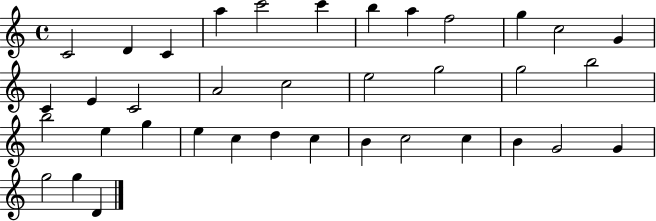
X:1
T:
M:C
L:1/8
K:C
C4 D2 C2 | a2 c'4 c'2 | b2 a2 f4 | g2 c4 G2 |
C2 E2 C4 | A4 c4 | e4 g4 | g4 b4 |
b4 e2 g2 | e2 c2 d2 c2 | B2 c4 c2 | B2 G4 G2 |
g4 g2 D2 |]